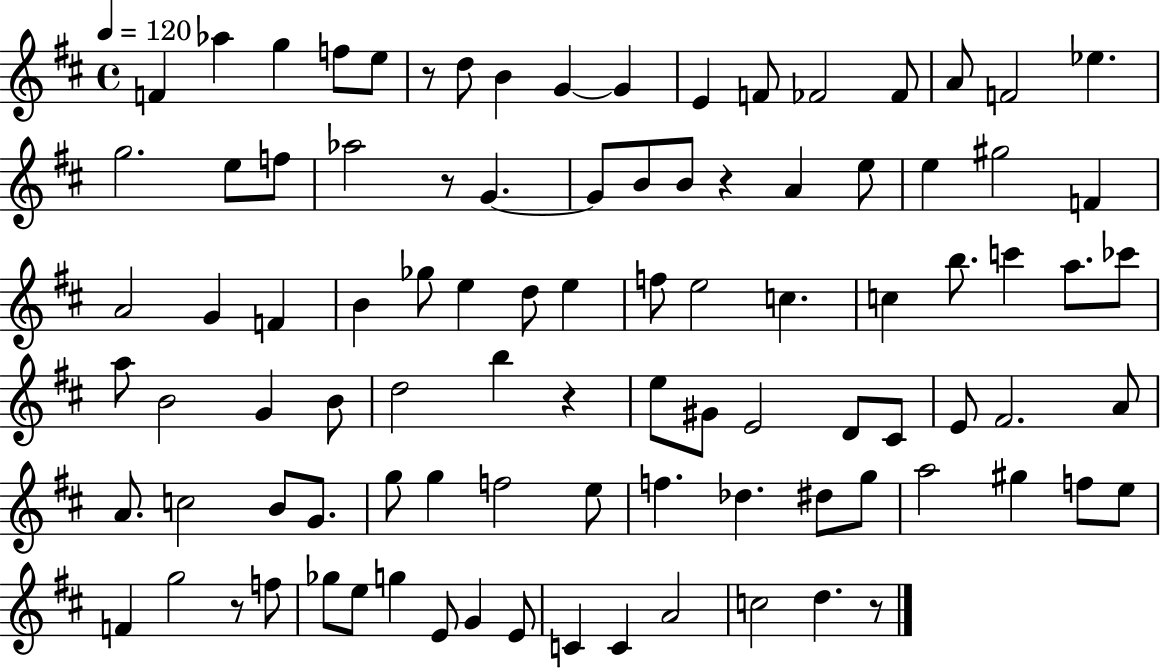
F4/q Ab5/q G5/q F5/e E5/e R/e D5/e B4/q G4/q G4/q E4/q F4/e Fb4/h Fb4/e A4/e F4/h Eb5/q. G5/h. E5/e F5/e Ab5/h R/e G4/q. G4/e B4/e B4/e R/q A4/q E5/e E5/q G#5/h F4/q A4/h G4/q F4/q B4/q Gb5/e E5/q D5/e E5/q F5/e E5/h C5/q. C5/q B5/e. C6/q A5/e. Cb6/e A5/e B4/h G4/q B4/e D5/h B5/q R/q E5/e G#4/e E4/h D4/e C#4/e E4/e F#4/h. A4/e A4/e. C5/h B4/e G4/e. G5/e G5/q F5/h E5/e F5/q. Db5/q. D#5/e G5/e A5/h G#5/q F5/e E5/e F4/q G5/h R/e F5/e Gb5/e E5/e G5/q E4/e G4/q E4/e C4/q C4/q A4/h C5/h D5/q. R/e